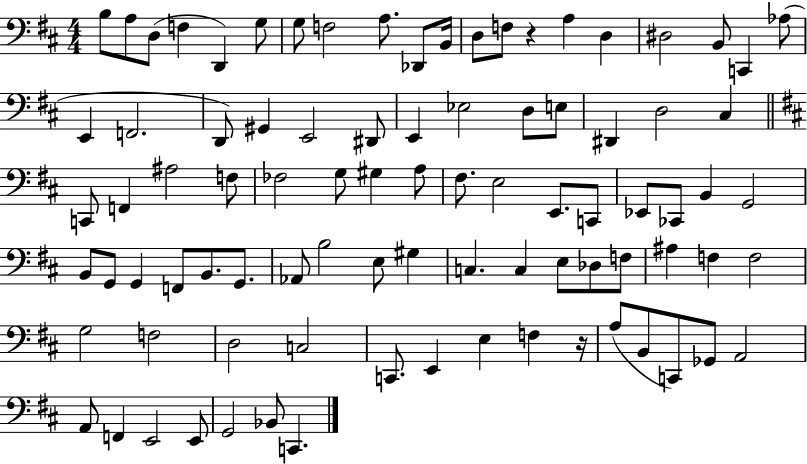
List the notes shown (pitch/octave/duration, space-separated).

B3/e A3/e D3/e F3/q D2/q G3/e G3/e F3/h A3/e. Db2/e B2/s D3/e F3/e R/q A3/q D3/q D#3/h B2/e C2/q Ab3/e E2/q F2/h. D2/e G#2/q E2/h D#2/e E2/q Eb3/h D3/e E3/e D#2/q D3/h C#3/q C2/e F2/q A#3/h F3/e Fb3/h G3/e G#3/q A3/e F#3/e. E3/h E2/e. C2/e Eb2/e Cb2/e B2/q G2/h B2/e G2/e G2/q F2/e B2/e. G2/e. Ab2/e B3/h E3/e G#3/q C3/q. C3/q E3/e Db3/e F3/e A#3/q F3/q F3/h G3/h F3/h D3/h C3/h C2/e. E2/q E3/q F3/q R/s A3/e B2/e C2/e Gb2/e A2/h A2/e F2/q E2/h E2/e G2/h Bb2/e C2/q.